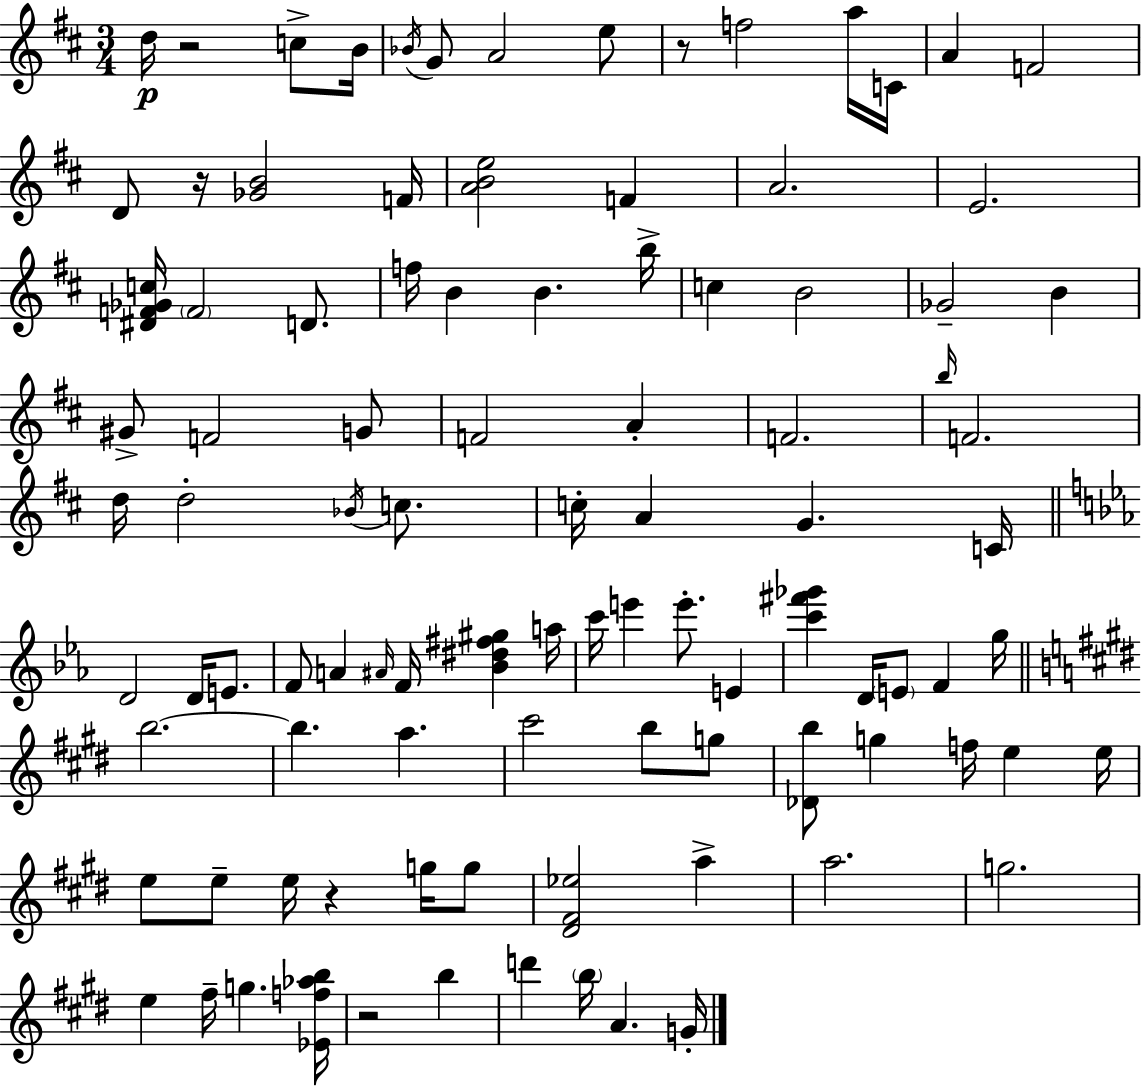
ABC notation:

X:1
T:
M:3/4
L:1/8
K:D
!p!d/2 z4 !accent!=c B/2 | {/_B/2} G A4 e | z =f4 a/2 =C/2 | A2 =F4 |
D z/2 [_GB]4 =F/2 | [ABe]4 =F2 | A6 | E6 |
[^D=F_G=c]/2 =F4 =D3/2 | =f/2 B2 B3 !accent!b/2 | =c2 B4 | !tenuto!_G4 B2 |
!accent!^G =F4 =G | =F4 .A2 | =F6 | {b/2} =F6 |
d/2 .d4 {/_B/2} =c3/2 | .=c/2 A2 G3 =C/2 ||
K:Eb
D4 D/2 =E3/2 | F =A2 {^A/2} F/2 [B^d^f^g]2 =a/2 | c'/2 =e'2 .=e'3/2 =E2 | [c'^f'_g']2 D/2 =E =F2 =g/2 ||
K:E
b6- | b3 a3 | c'4 b =g | [_Db] =g2 =f/2 e2 e/2 |
e !tenuto!e e/2 z2 =g/2 =g | [DF_e]4 !accent!a2 | a6 | =g6 |
e2 !tenuto!f/2 =g3 [_E=f_ab]/2 | z4 b2 | =d'2 b/2 A3 .=G/2 |]